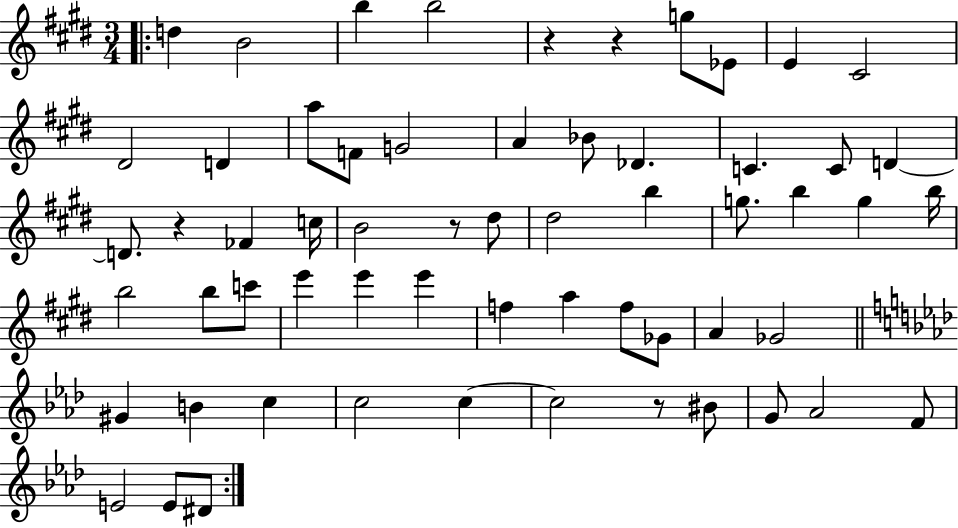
D5/q B4/h B5/q B5/h R/q R/q G5/e Eb4/e E4/q C#4/h D#4/h D4/q A5/e F4/e G4/h A4/q Bb4/e Db4/q. C4/q. C4/e D4/q D4/e. R/q Fb4/q C5/s B4/h R/e D#5/e D#5/h B5/q G5/e. B5/q G5/q B5/s B5/h B5/e C6/e E6/q E6/q E6/q F5/q A5/q F5/e Gb4/e A4/q Gb4/h G#4/q B4/q C5/q C5/h C5/q C5/h R/e B#4/e G4/e Ab4/h F4/e E4/h E4/e D#4/e